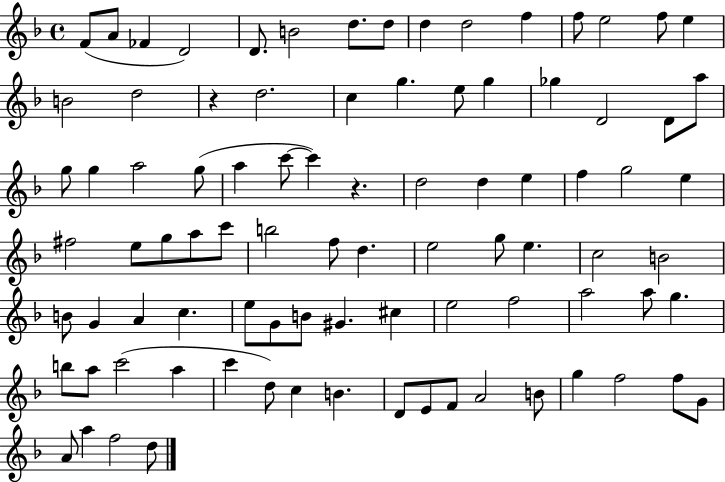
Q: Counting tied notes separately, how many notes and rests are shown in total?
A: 89